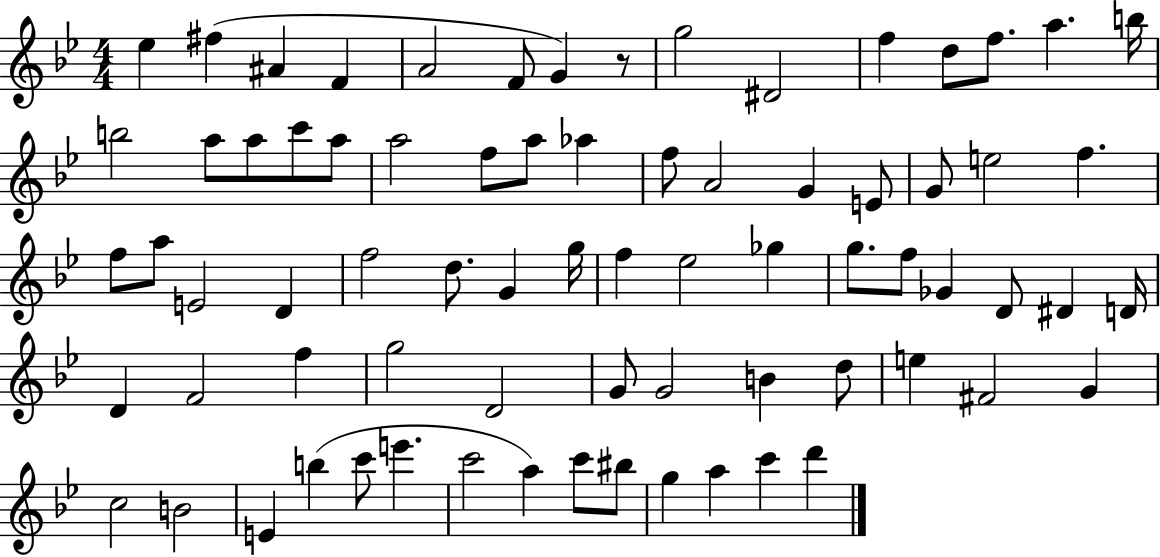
X:1
T:
M:4/4
L:1/8
K:Bb
e2 (^f2 ^A2 =F2 | A4 F G2) z | g4 ^D4 | f2 d f3/2 a3 =b/2 |
=b4 a a c' a | a4 f a _a2 | f A4 G2 =E | G =e4 f3 |
f a =E4 D2 | f4 d3/2 G2 g/2 | f2 e4 _g2 | g3/2 f _G2 D ^D2 =D/2 |
D2 F4 f2 | g4 D4 | G G4 =B2 d | =e2 ^F4 G2 |
c4 =B4 | =E2 (=b2 c' =e'3 | c'4 a2) c' ^b | g2 a2 c'2 d'2 |]